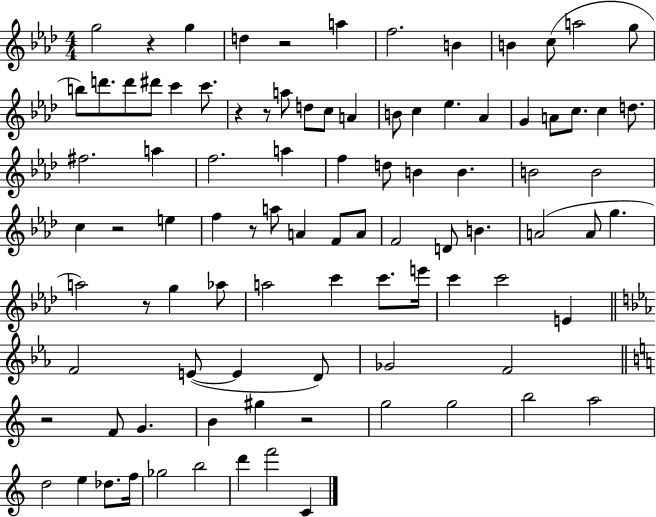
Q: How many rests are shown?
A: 9